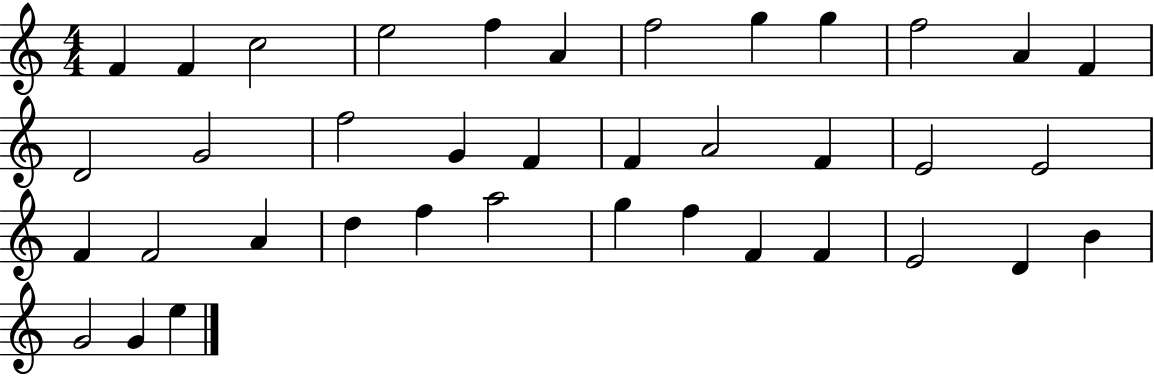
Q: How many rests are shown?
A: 0